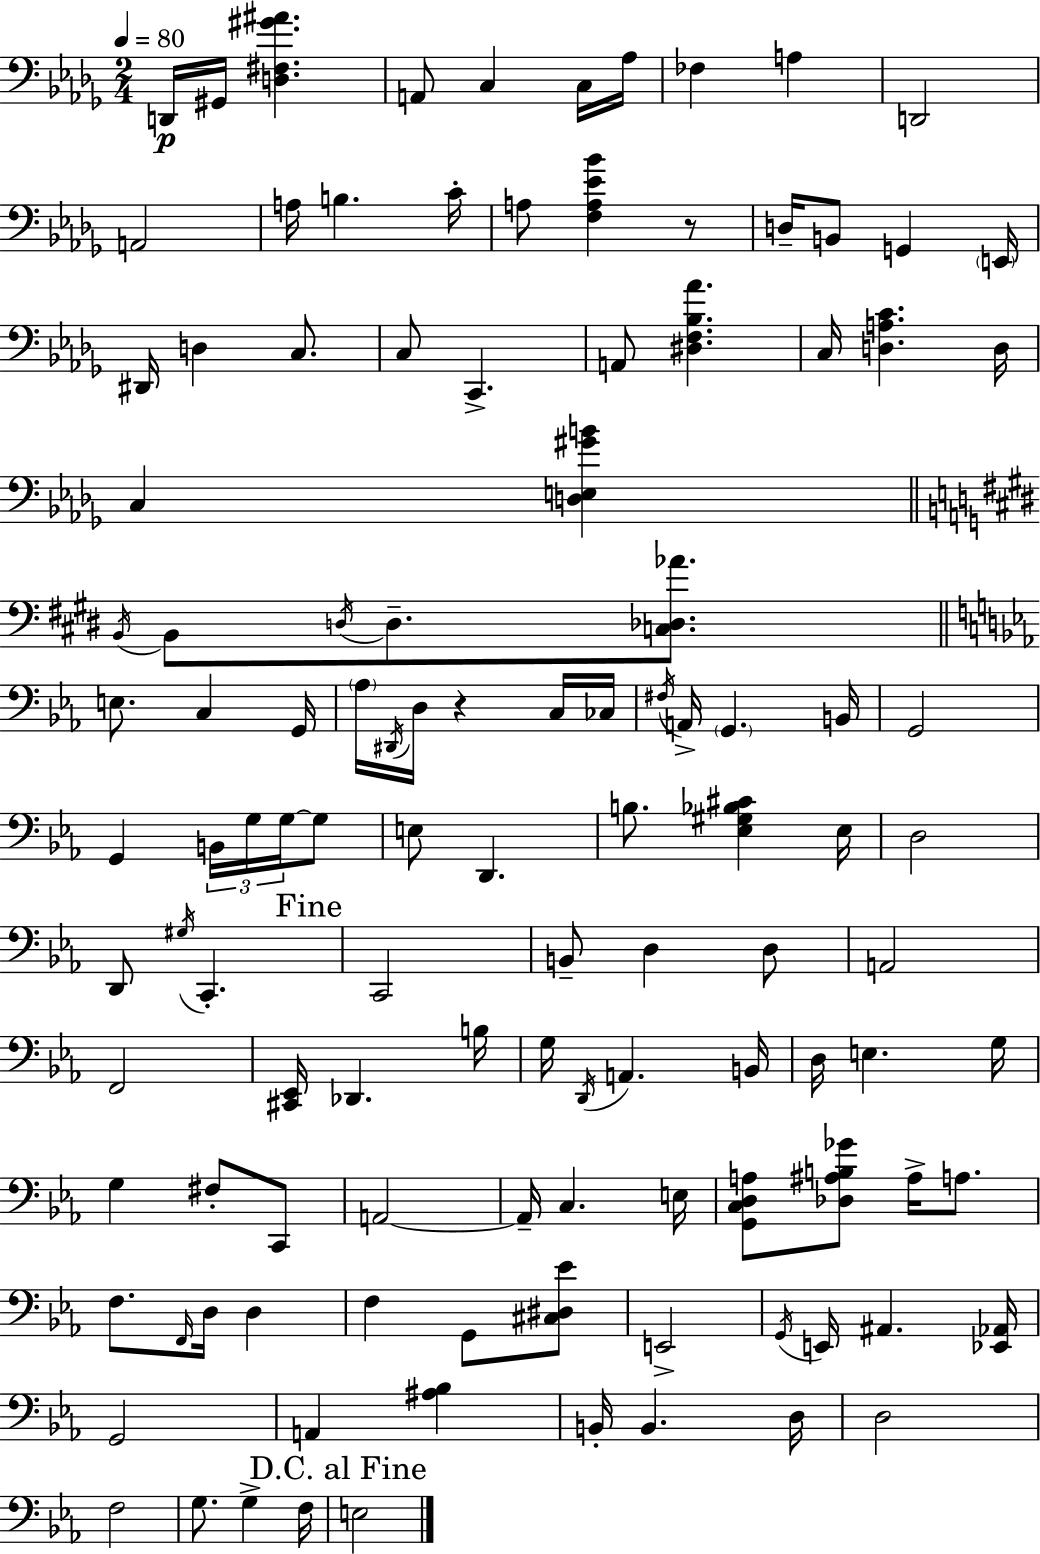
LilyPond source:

{
  \clef bass
  \numericTimeSignature
  \time 2/4
  \key bes \minor
  \tempo 4 = 80
  d,16\p gis,16 <d fis gis' ais'>4. | a,8 c4 c16 aes16 | fes4 a4 | d,2 | \break a,2 | a16 b4. c'16-. | a8 <f a ees' bes'>4 r8 | d16-- b,8 g,4 \parenthesize e,16 | \break dis,16 d4 c8. | c8 c,4.-> | a,8 <dis f bes aes'>4. | c16 <d a c'>4. d16 | \break c4 <d e gis' b'>4 | \bar "||" \break \key e \major \acciaccatura { b,16 } b,8 \acciaccatura { d16 } d8.-- <c des aes'>8. | \bar "||" \break \key ees \major e8. c4 g,16 | \parenthesize aes16 \acciaccatura { dis,16 } d16 r4 c16 ces16 | \acciaccatura { fis16 } a,16-> \parenthesize g,4. b,16 | g,2 | \break g,4 \tuplet 3/2 { b,16 g16 g16~ } g8 | e8 d,4. | b8. <ees gis bes cis'>4 ees16 | d2 | \break d,8 \acciaccatura { gis16 } c,4.-. | \once \override Score.RehearsalMark.break-visibility = #begin-of-line-invisible \once \override Score.RehearsalMark.self-alignment-X = #RIGHT \mark "Fine" c,2 | b,8-- d4 d8 | a,2 | \break f,2 | <cis, ees,>16 des,4. b16 | g16 \acciaccatura { d,16 } a,4. b,16 | d16 e4. g16 | \break g4 fis8-. c,8 | a,2~ | a,16-- c4. e16 | <g, c d a>8 <des ais b ges'>8 ais16-> a8. | \break f8. \grace { f,16 } d16 d4 | f4 g,8 <cis dis ees'>8 | e,2-> | \acciaccatura { g,16 } e,16 ais,4. <ees, aes,>16 | \break g,2 | a,4 <ais bes>4 | b,16-. b,4. d16 | d2 | \break f2 | g8. g4-> f16 | e2 | \once \override Score.RehearsalMark.break-visibility = #begin-of-line-invisible \once \override Score.RehearsalMark.self-alignment-X = #RIGHT \mark "D.C. al Fine" \bar "|."
}